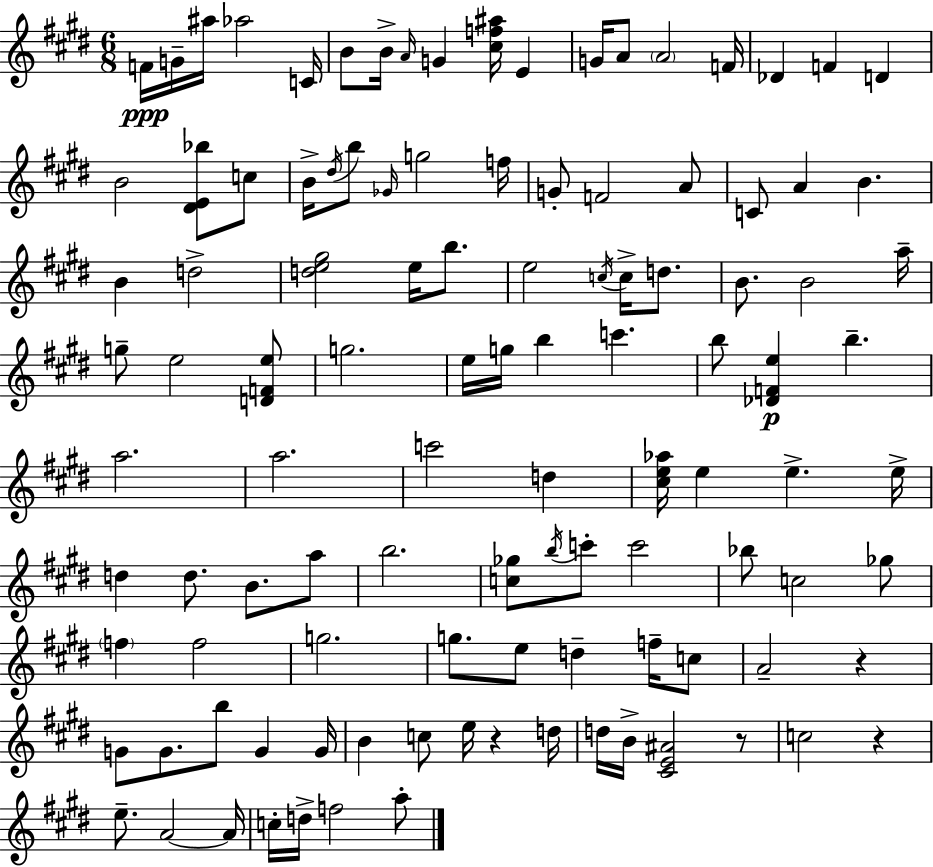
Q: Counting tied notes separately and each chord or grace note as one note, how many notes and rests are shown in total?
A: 109